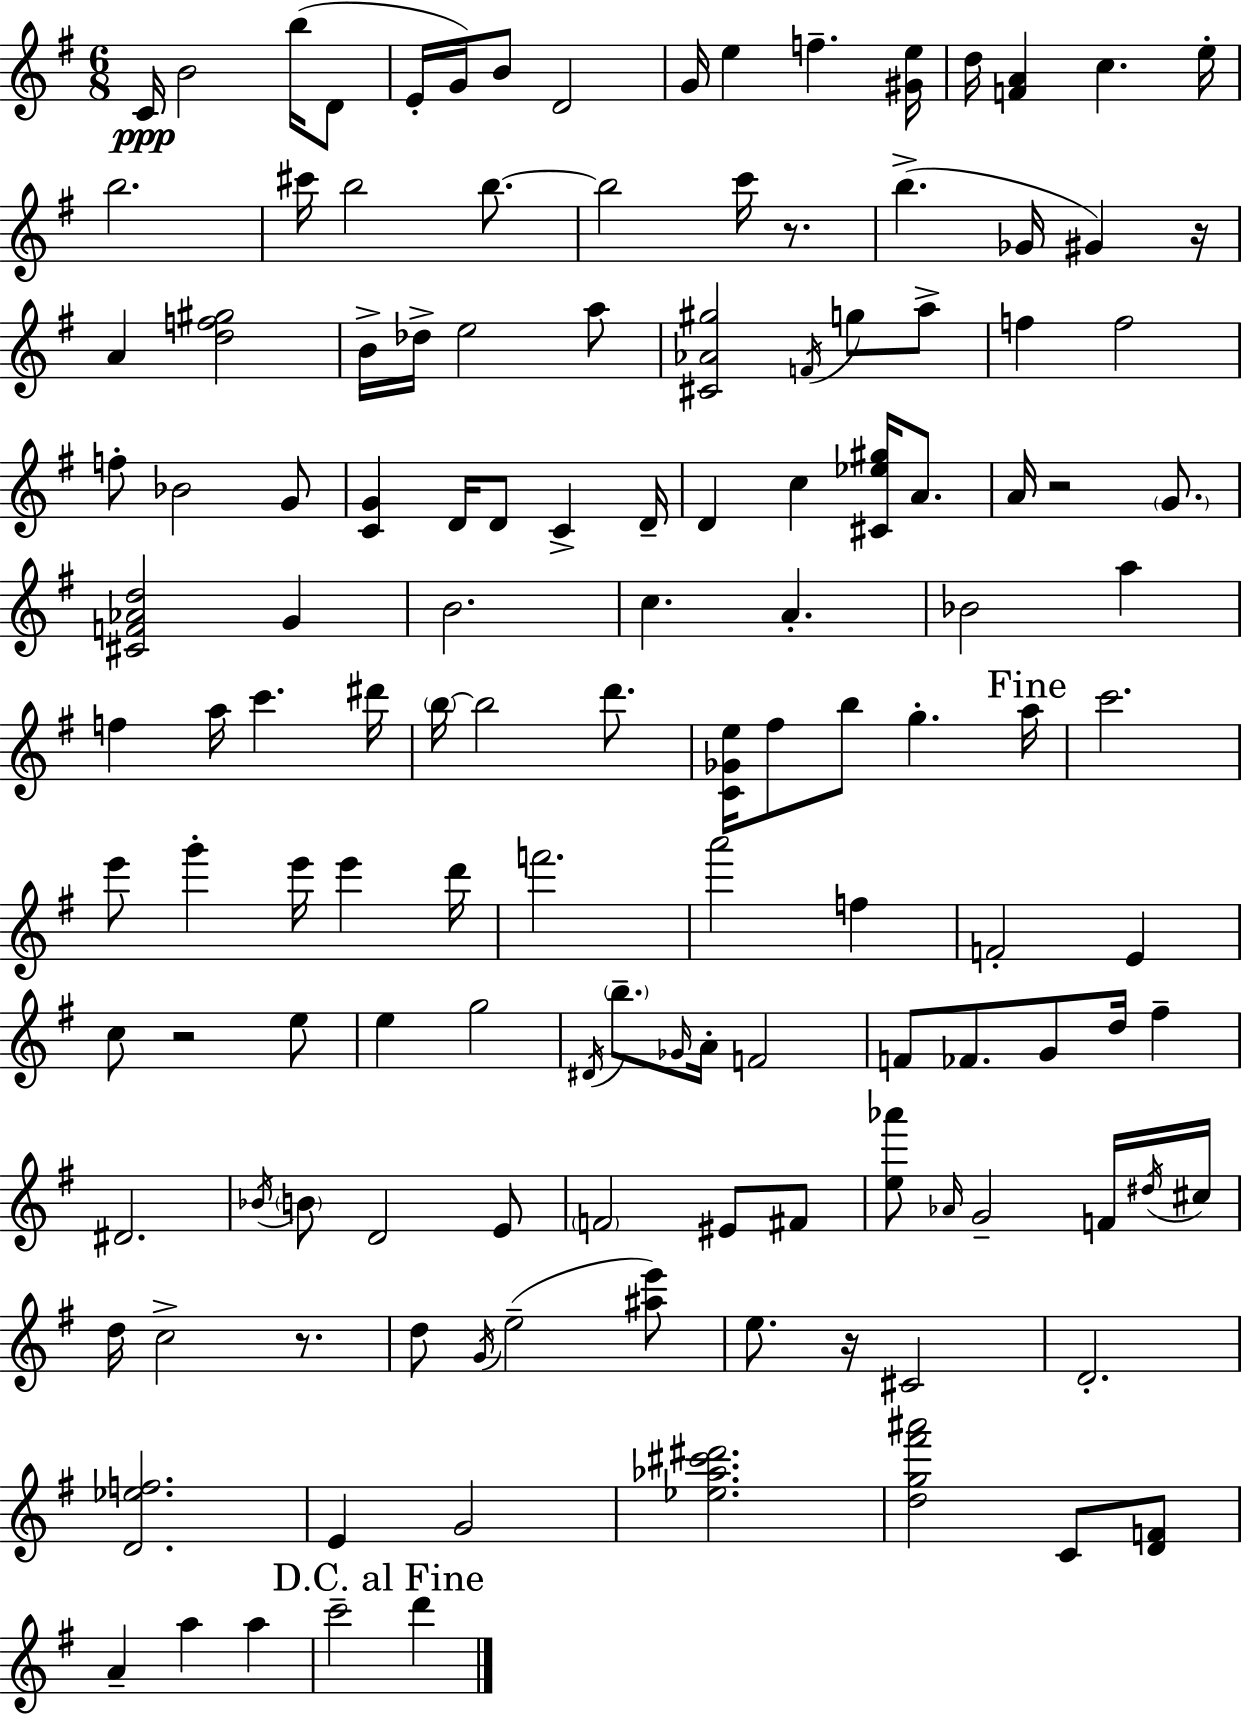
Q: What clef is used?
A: treble